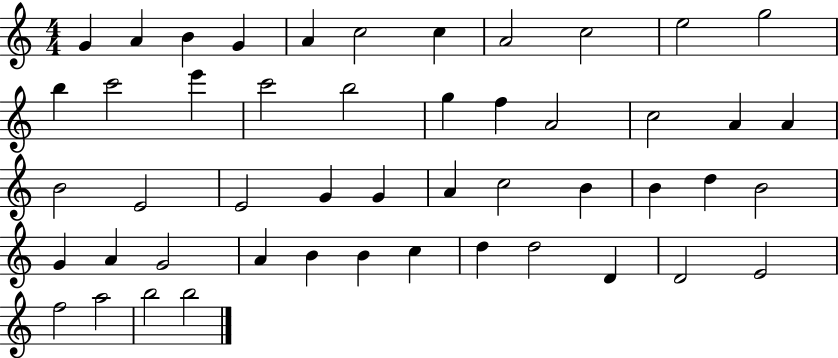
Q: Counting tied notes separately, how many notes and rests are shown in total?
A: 49